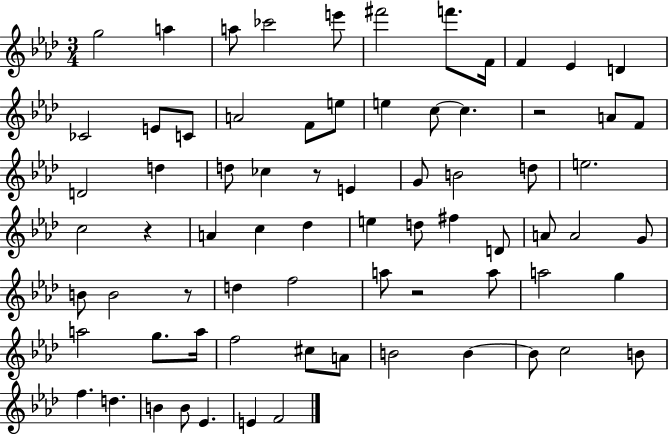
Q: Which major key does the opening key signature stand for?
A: Ab major